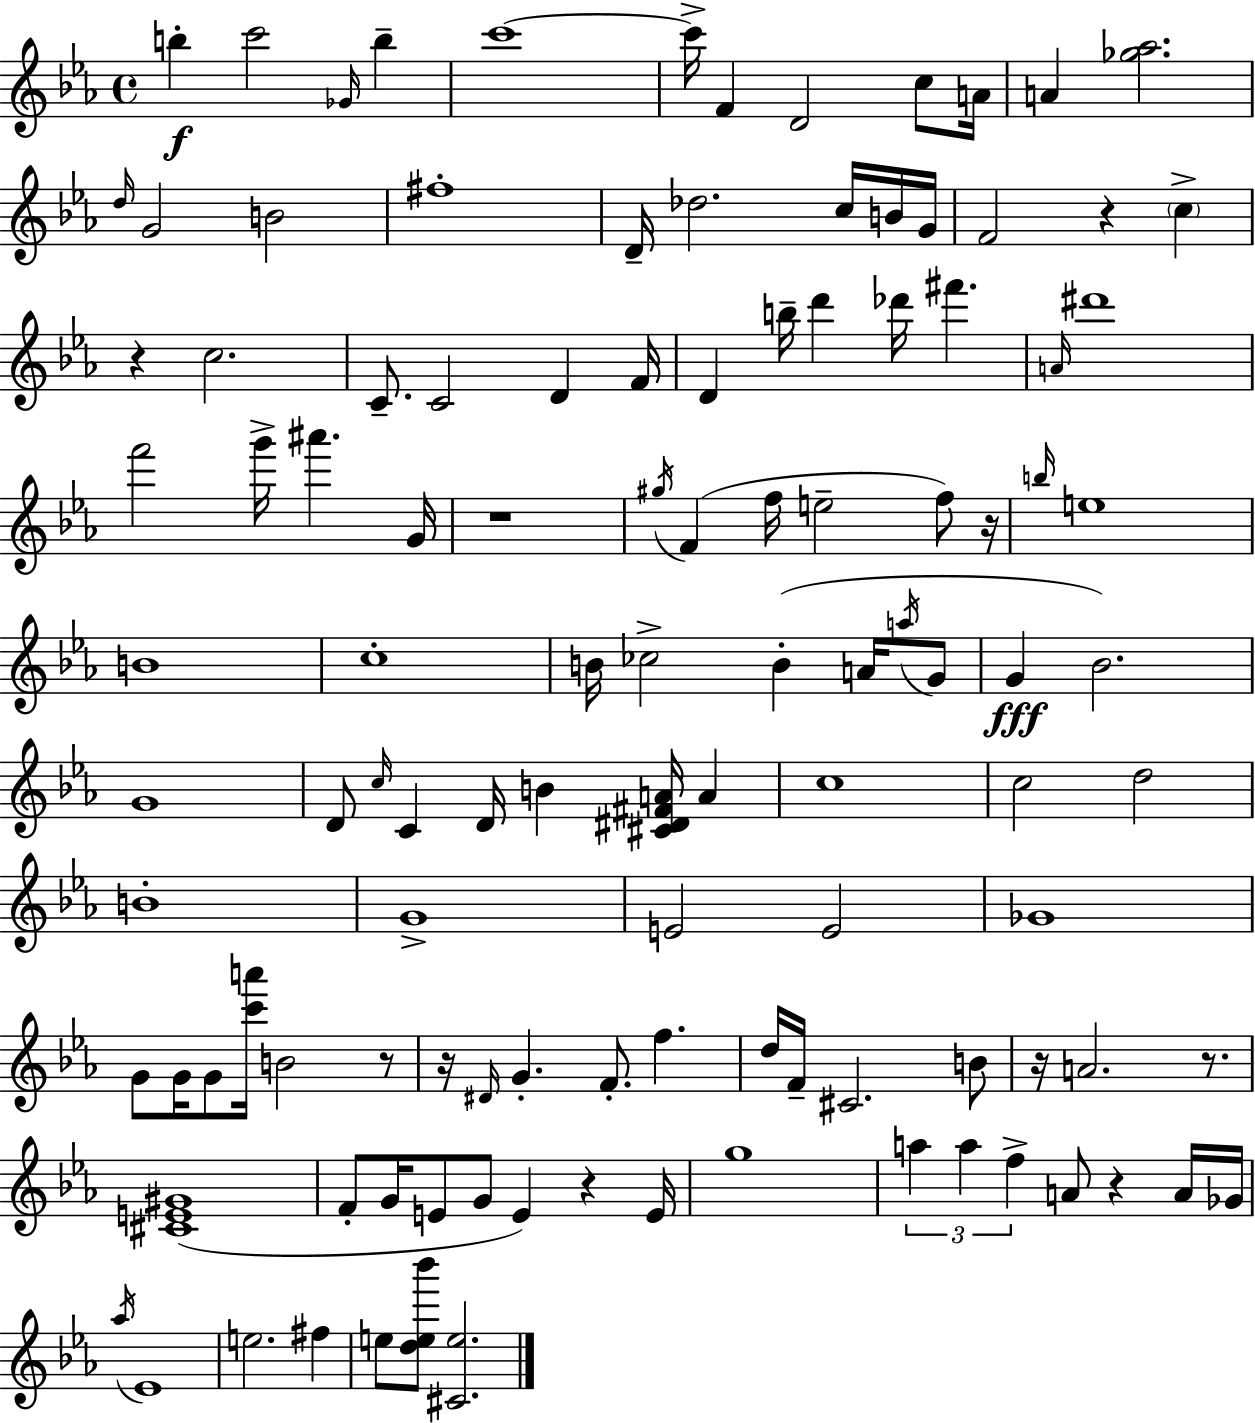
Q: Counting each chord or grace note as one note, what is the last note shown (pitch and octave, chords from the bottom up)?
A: [C#4,E5]